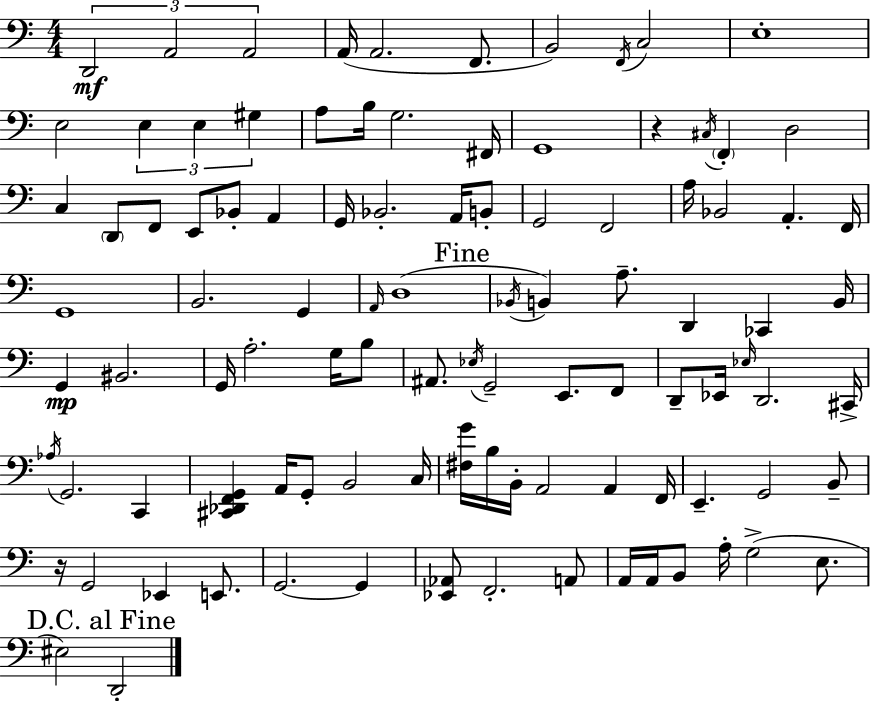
X:1
T:
M:4/4
L:1/8
K:Am clef=bass
(3!mf!D,,4 A,,4 A,,4 | (A,,/2 A,,6 F,,3/2 | B,,4) {/F,,/2} C,4 | .E,8 |
E,4 (3E,2 E,2 ^G,2 | A, B,/2 G,6 ^F,,/2 | G,,8 | z2 {/^C,/2} .F,,2 D,4 |
C,2 D,, F,, E,, ._B,, A,,2 | G,,/2 ._B,,6 A,,/2 .=B,, | G,,4 F,,4 | A,/2 _B,,4 .A,,3 F,,/2 |
G,,8 | B,,6 G,,2 | {A,,/2} (D,8 "^Fine"| {/_B,,/2} =B,,2) !tenuto!A,3/2 D,,2 _C,,2 =B,,/2 |
!mp!G,,2 ^B,,6 | G,,/2 .A,6 G,/2 B, | ^A,,3/2 {/_E,/2} !tenuto!G,,4 =E,,3/2 F,, | !tenuto!D,, _E,,/2 {_E,/2} D,,6 !accent!^C,,/2 |
{/_A,/2} G,,6 C,,2 | [^C,,_D,,F,,G,,]2 A,,/2 .G,, B,,4 =C,/2 | [^F,G]/2 B,/2 .B,,/2 A,,4 A,,2 =F,,/2 | !tenuto!E,,3 G,,4 !tenuto!B,, |
z/2 G,,4 _E,,2 =E,,3/2 | G,,6- G,,2 | [_E,,_A,,] .F,,6 =A,, | A,,/2 A,,/2 B,, .A,/2 (!accent!G,4 E,3/2 |
^E,4) .D,,4 "^D.C. al Fine"|]